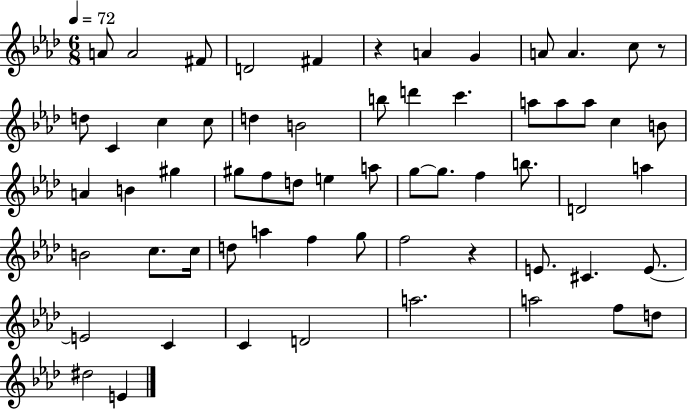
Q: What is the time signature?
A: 6/8